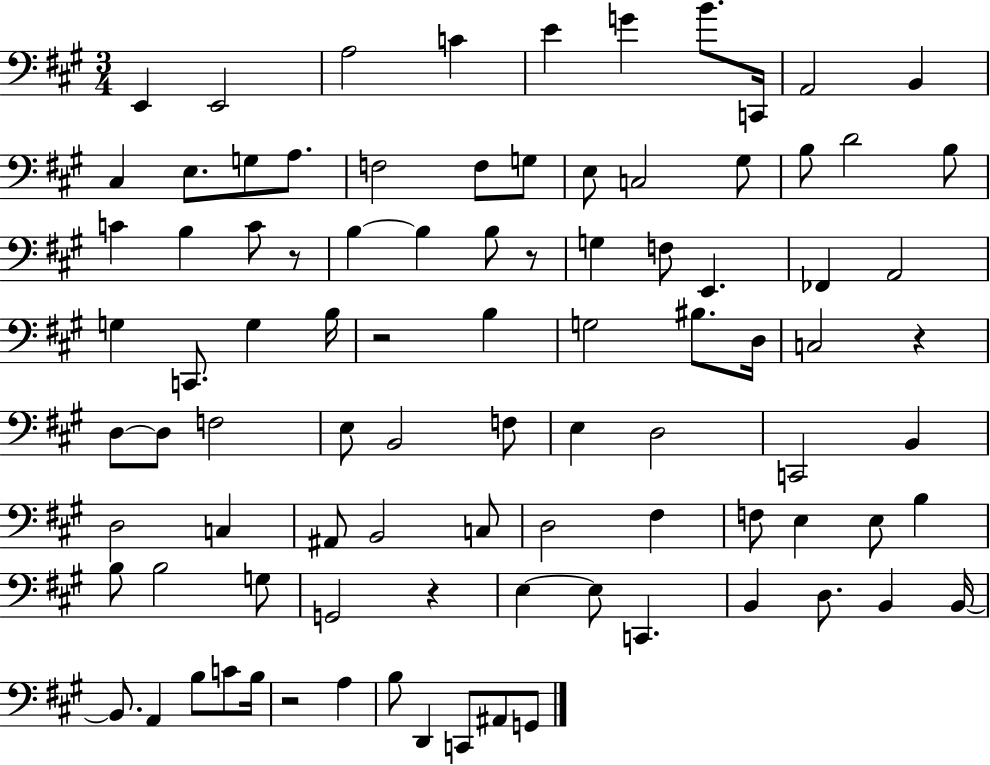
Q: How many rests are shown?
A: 6